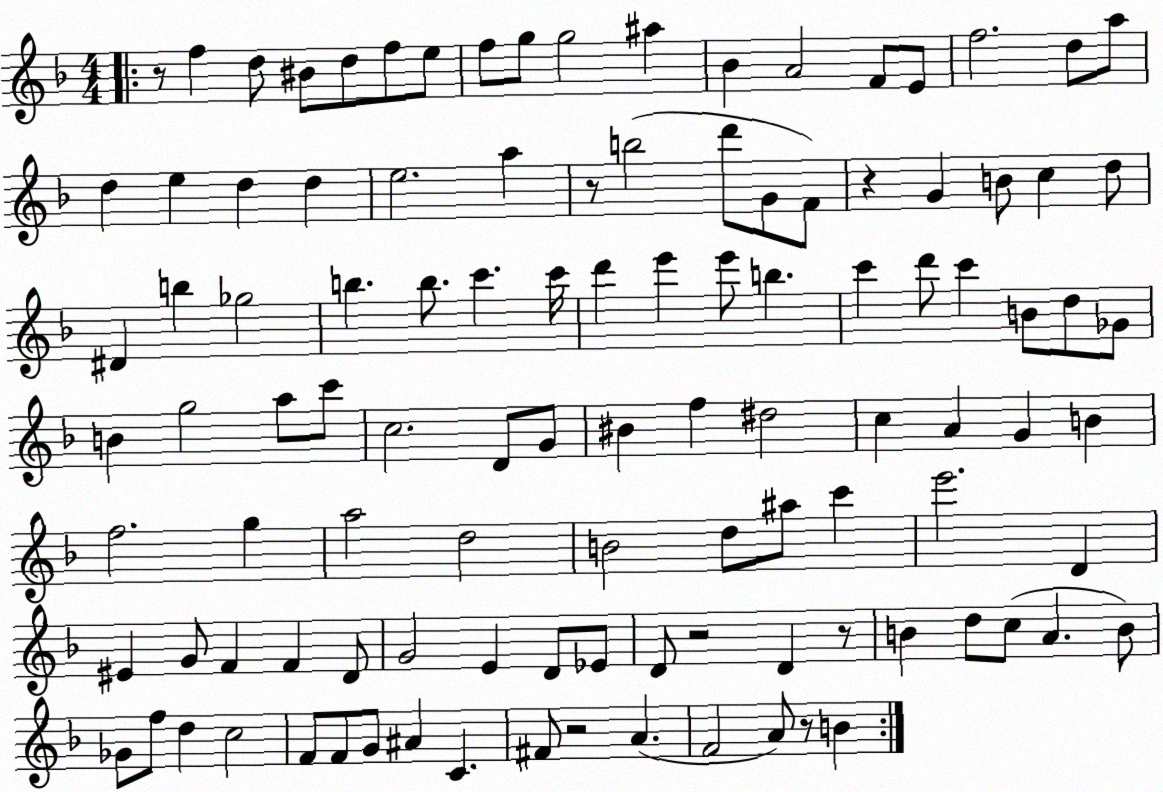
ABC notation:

X:1
T:
M:4/4
L:1/8
K:F
|: z f2 d ^B d f e | f g g4 ^a2 | B2 A4 F E | f6 d a |
d2 e2 d2 d2 | e6 a2 | z (=b4 d' G F) | z2 G2 =B c2 d |
^D2 =b2 _g4 | =b3 =b3/2 c'3 c'/2 | d'2 e'2 e' =b3 | c'2 d' c'2 =B d _G |
=B2 g4 a c' | c6 D G | ^B2 f2 ^d4 | c2 A2 G2 =B2 |
f6 g2 | a4 d4 | =B4 d ^a c'2 | e'6 D2 |
^E2 G F2 F2 D | G4 E2 D _E | D z4 D2 z | =B2 d (c A3 =B) |
_G f d2 c4 | F F G ^A2 C3 | ^F z4 (A3 | F4 A) z =B2 :|